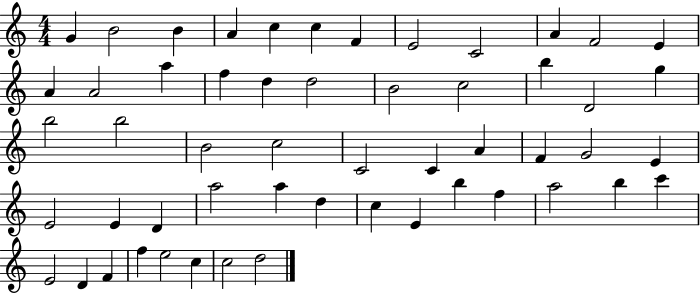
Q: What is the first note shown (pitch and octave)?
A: G4